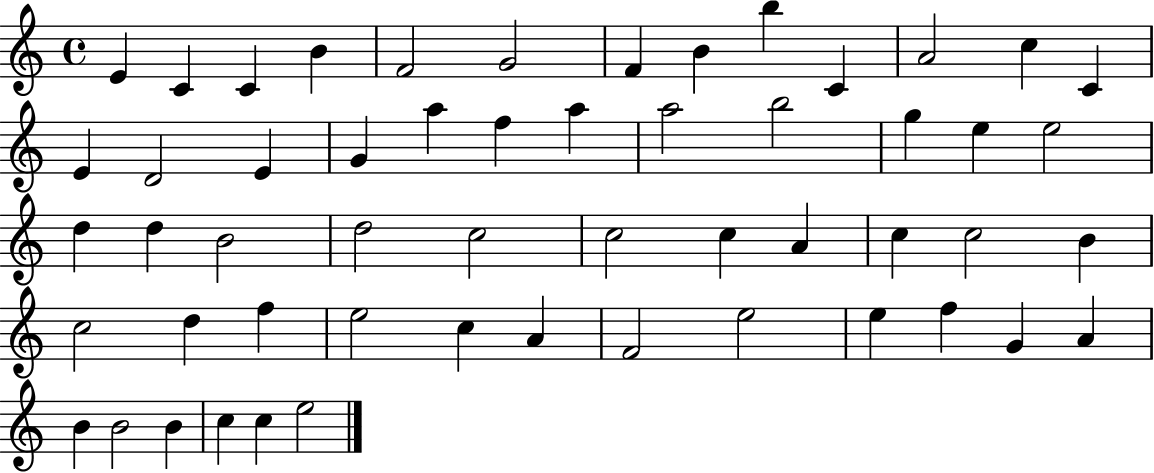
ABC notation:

X:1
T:
M:C
L:1/8
K:C
E2 C2 C2 B2 | F4 G4 | F2 B2 b2 C2 | A4 c2 C2 |
E2 D4 E2 | G2 a2 f2 a2 | a4 b4 | g2 e2 e4 |
d2 d2 B4 | d4 c4 | c4 c2 A2 | c2 c4 B2 |
c4 d2 f2 | e4 c2 A2 | F4 e4 | e2 f2 G2 A2 |
B2 B4 B2 | c2 c2 e4 |]